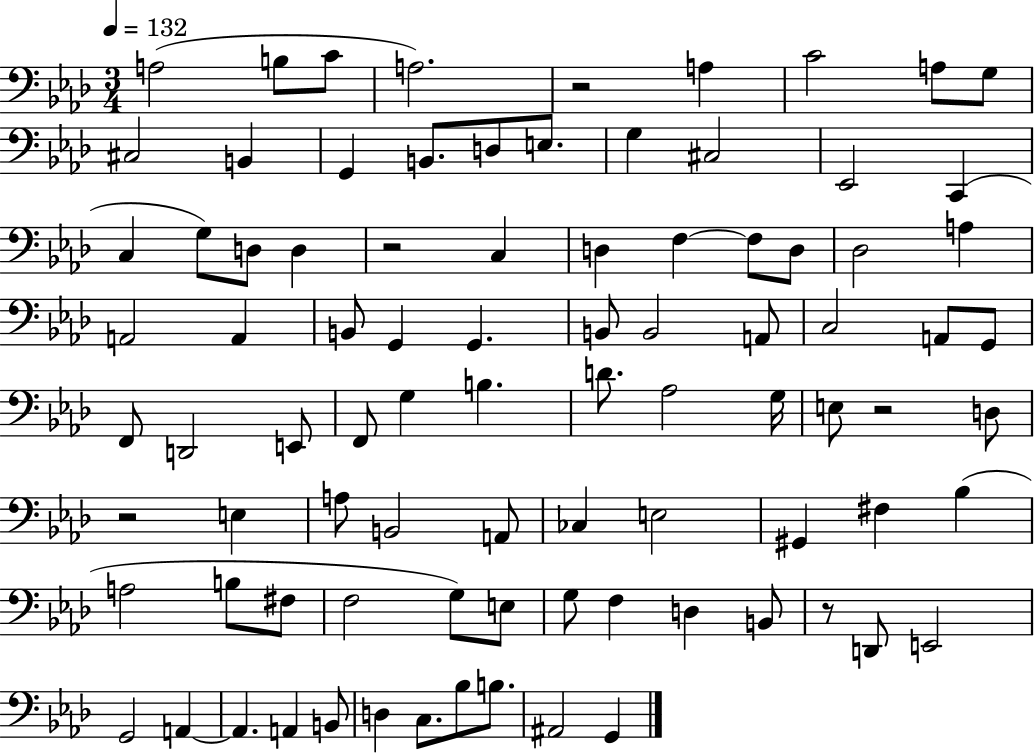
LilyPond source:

{
  \clef bass
  \numericTimeSignature
  \time 3/4
  \key aes \major
  \tempo 4 = 132
  a2( b8 c'8 | a2.) | r2 a4 | c'2 a8 g8 | \break cis2 b,4 | g,4 b,8. d8 e8. | g4 cis2 | ees,2 c,4( | \break c4 g8) d8 d4 | r2 c4 | d4 f4~ f8 d8 | des2 a4 | \break a,2 a,4 | b,8 g,4 g,4. | b,8 b,2 a,8 | c2 a,8 g,8 | \break f,8 d,2 e,8 | f,8 g4 b4. | d'8. aes2 g16 | e8 r2 d8 | \break r2 e4 | a8 b,2 a,8 | ces4 e2 | gis,4 fis4 bes4( | \break a2 b8 fis8 | f2 g8) e8 | g8 f4 d4 b,8 | r8 d,8 e,2 | \break g,2 a,4~ | a,4. a,4 b,8 | d4 c8. bes8 b8. | ais,2 g,4 | \break \bar "|."
}